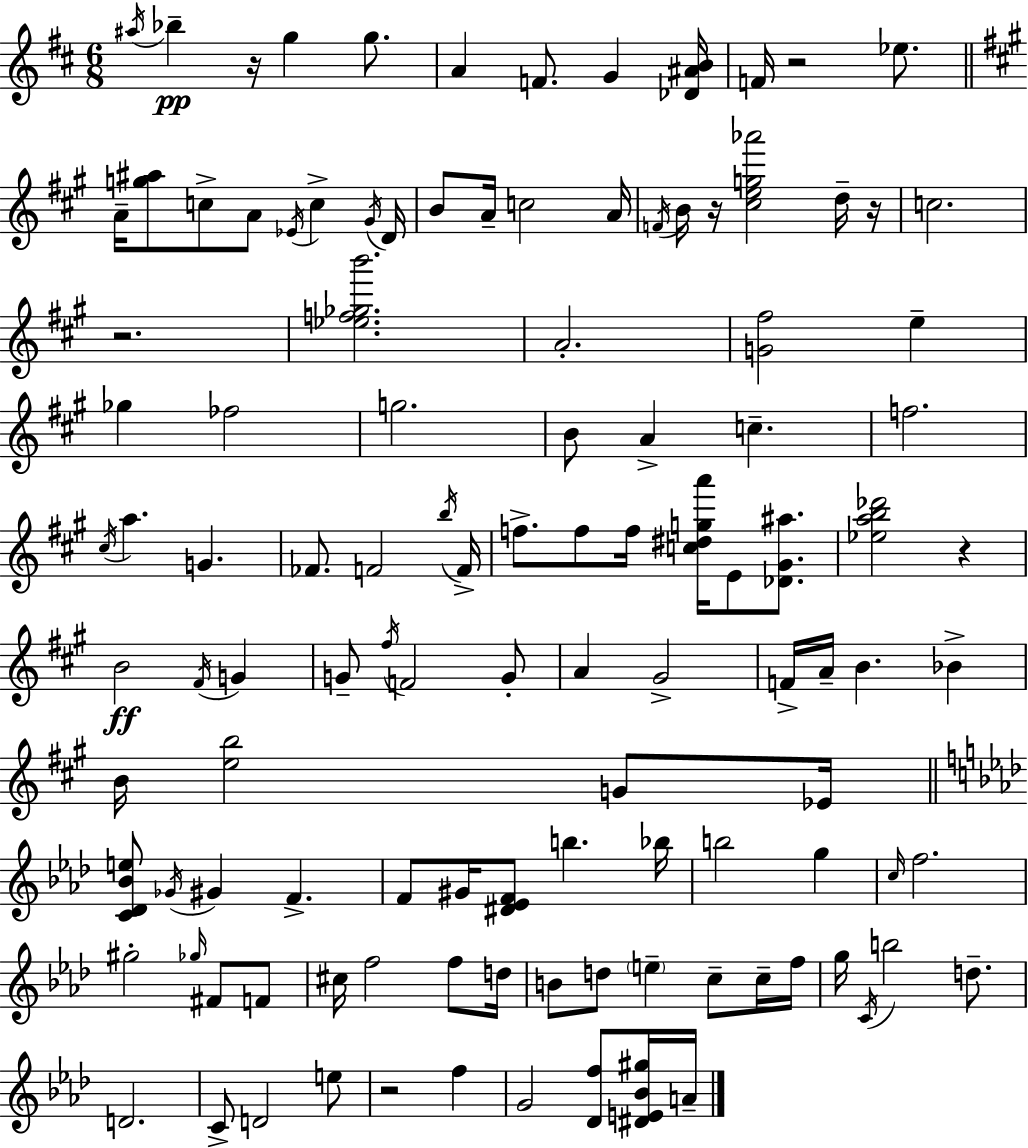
{
  \clef treble
  \numericTimeSignature
  \time 6/8
  \key d \major
  \acciaccatura { ais''16 }\pp bes''4-- r16 g''4 g''8. | a'4 f'8. g'4 <des' ais' b'>16 | f'16 r2 ees''8. | \bar "||" \break \key a \major a'16-- <g'' ais''>8 c''8-> a'8 \acciaccatura { ees'16 } c''4-> \acciaccatura { gis'16 } d'16 | b'8 a'16-- c''2 a'16 | \acciaccatura { f'16 } b'16 r16 <cis'' e'' g'' aes'''>2 d''16-- r16 | c''2. | \break r2. | <ees'' f'' ges'' b'''>2. | a'2.-. | <g' fis''>2 e''4-- | \break ges''4 fes''2 | g''2. | b'8 a'4-> c''4.-- | f''2. | \break \acciaccatura { cis''16 } a''4. g'4. | fes'8. f'2 \acciaccatura { b''16 } f'16-> | f''8.-> f''8 f''16 <c'' dis'' g'' a'''>16 e'8 <des' gis' ais''>8. | <ees'' a'' b'' des'''>2 r4 | \break b'2\ff \acciaccatura { fis'16 } g'4 | g'8-- \acciaccatura { fis''16 } f'2 g'8-. | a'4 gis'2-> | f'16-> a'16-- b'4. bes'4-> | \break b'16 <e'' b''>2 g'8 ees'16 | \bar "||" \break \key aes \major <c' des' bes' e''>8 \acciaccatura { ges'16 } gis'4 f'4.-> | f'8 gis'16 <dis' ees' f'>8 b''4. bes''16 | b''2 g''4 | \grace { c''16 } f''2. | \break gis''2-. \grace { ges''16 } fis'8 f'8 | cis''16 f''2 f''8 d''16 | b'8 d''8 \parenthesize e''4-- c''8-- c''16-- f''16 | g''16 \acciaccatura { c'16 } b''2 d''8.-- | \break d'2. | c'8-> d'2 e''8 | r2 f''4 | g'2 <des' f''>8 <dis' e' bes' gis''>16 a'16-- | \break \bar "|."
}